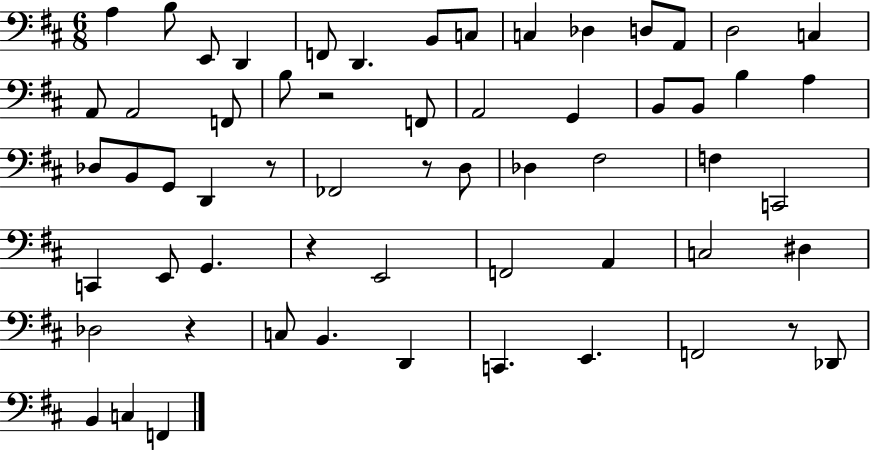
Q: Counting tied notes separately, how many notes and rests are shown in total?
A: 60